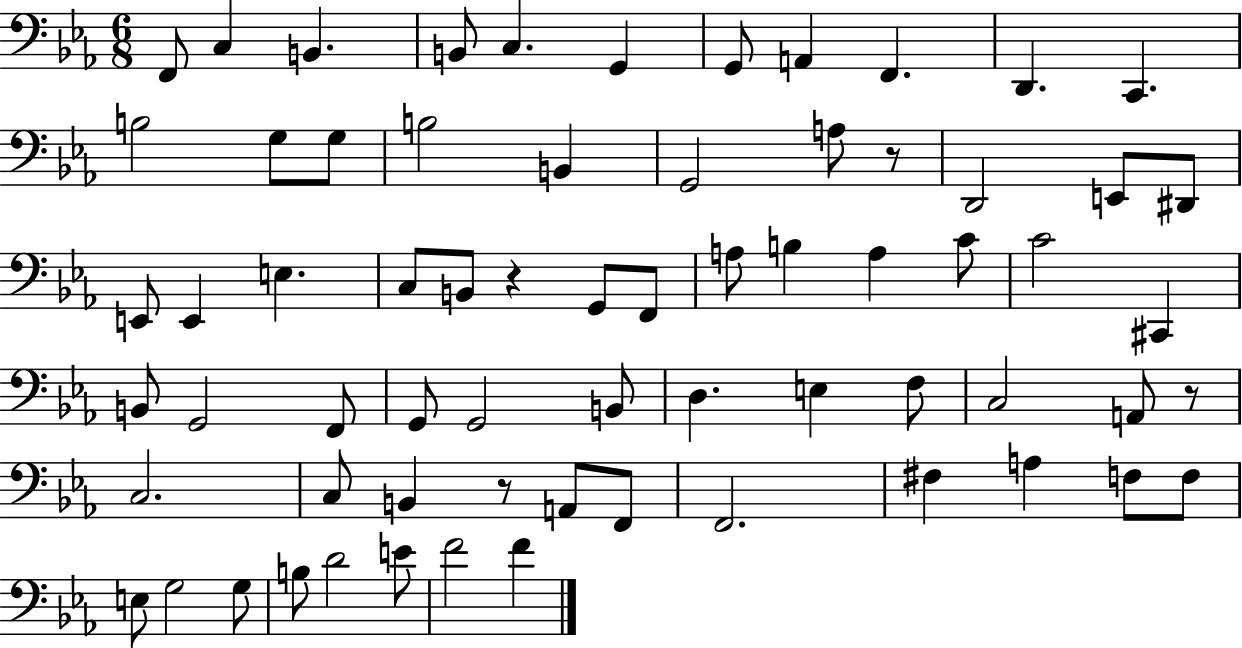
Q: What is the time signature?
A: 6/8